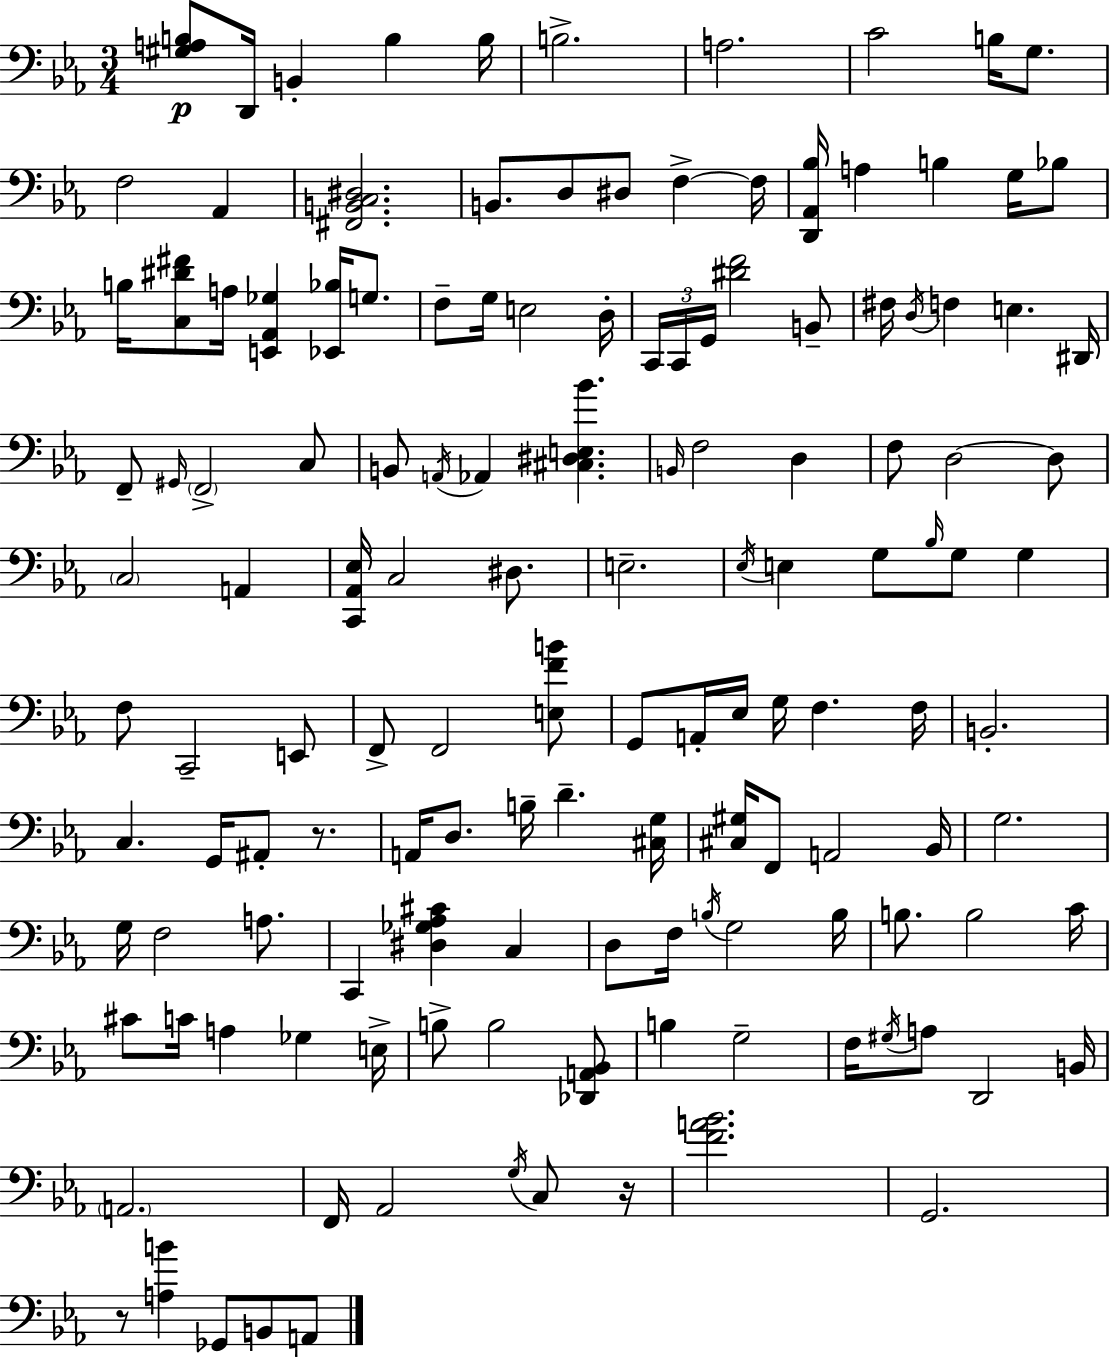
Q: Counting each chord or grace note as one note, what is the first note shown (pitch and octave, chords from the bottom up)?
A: [G#3,A3,B3]